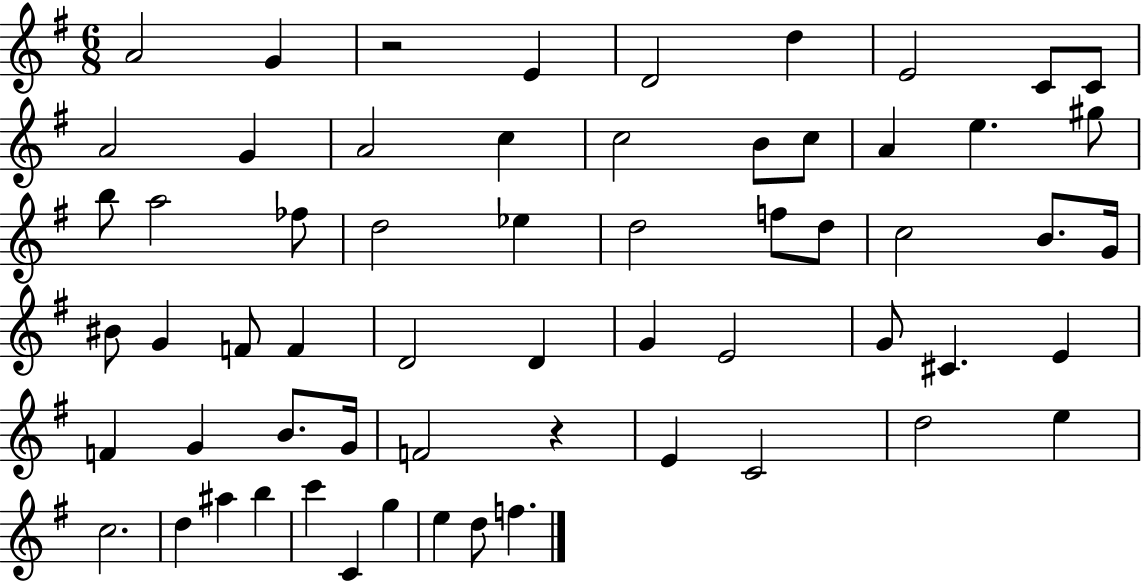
{
  \clef treble
  \numericTimeSignature
  \time 6/8
  \key g \major
  a'2 g'4 | r2 e'4 | d'2 d''4 | e'2 c'8 c'8 | \break a'2 g'4 | a'2 c''4 | c''2 b'8 c''8 | a'4 e''4. gis''8 | \break b''8 a''2 fes''8 | d''2 ees''4 | d''2 f''8 d''8 | c''2 b'8. g'16 | \break bis'8 g'4 f'8 f'4 | d'2 d'4 | g'4 e'2 | g'8 cis'4. e'4 | \break f'4 g'4 b'8. g'16 | f'2 r4 | e'4 c'2 | d''2 e''4 | \break c''2. | d''4 ais''4 b''4 | c'''4 c'4 g''4 | e''4 d''8 f''4. | \break \bar "|."
}